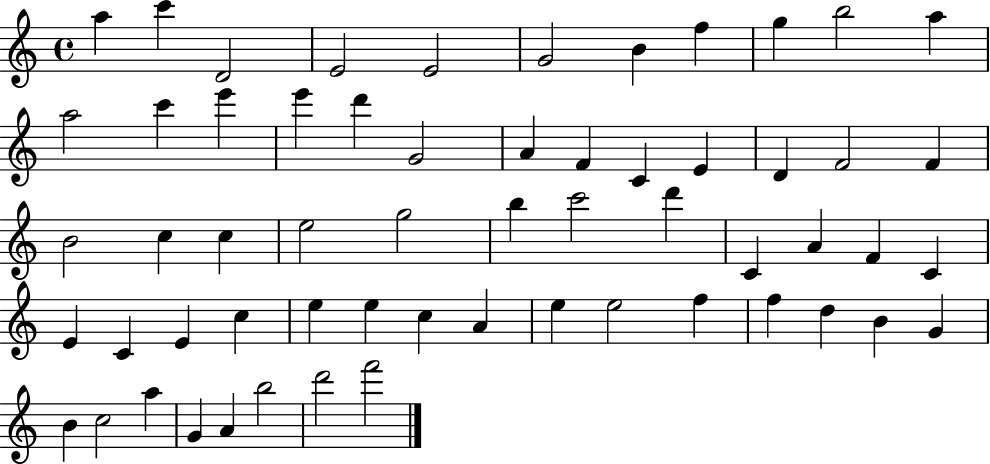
X:1
T:
M:C
L:1/8
K:C
a2 c'2 D4 | E4 E4 | G4 B2 f2 | g2 b4 a2 |
a4 c'2 e'2 | e'2 d'2 G4 | A2 F2 C2 E2 | D2 F4 F2 |
B4 c2 c2 | e4 g4 | b2 c'4 d'2 | C2 A2 F2 C2 |
E2 C2 E2 c2 | e2 e2 c2 A2 | e2 e4 f2 | f2 d2 B2 G2 |
B2 c4 a2 | G2 A2 b4 | d'4 f'4 |]